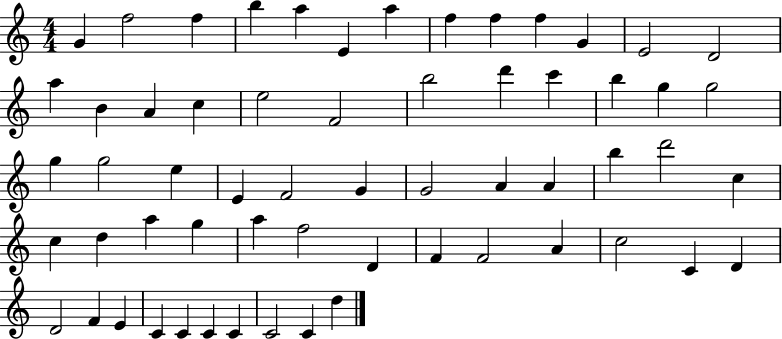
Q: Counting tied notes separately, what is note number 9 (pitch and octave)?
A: F5